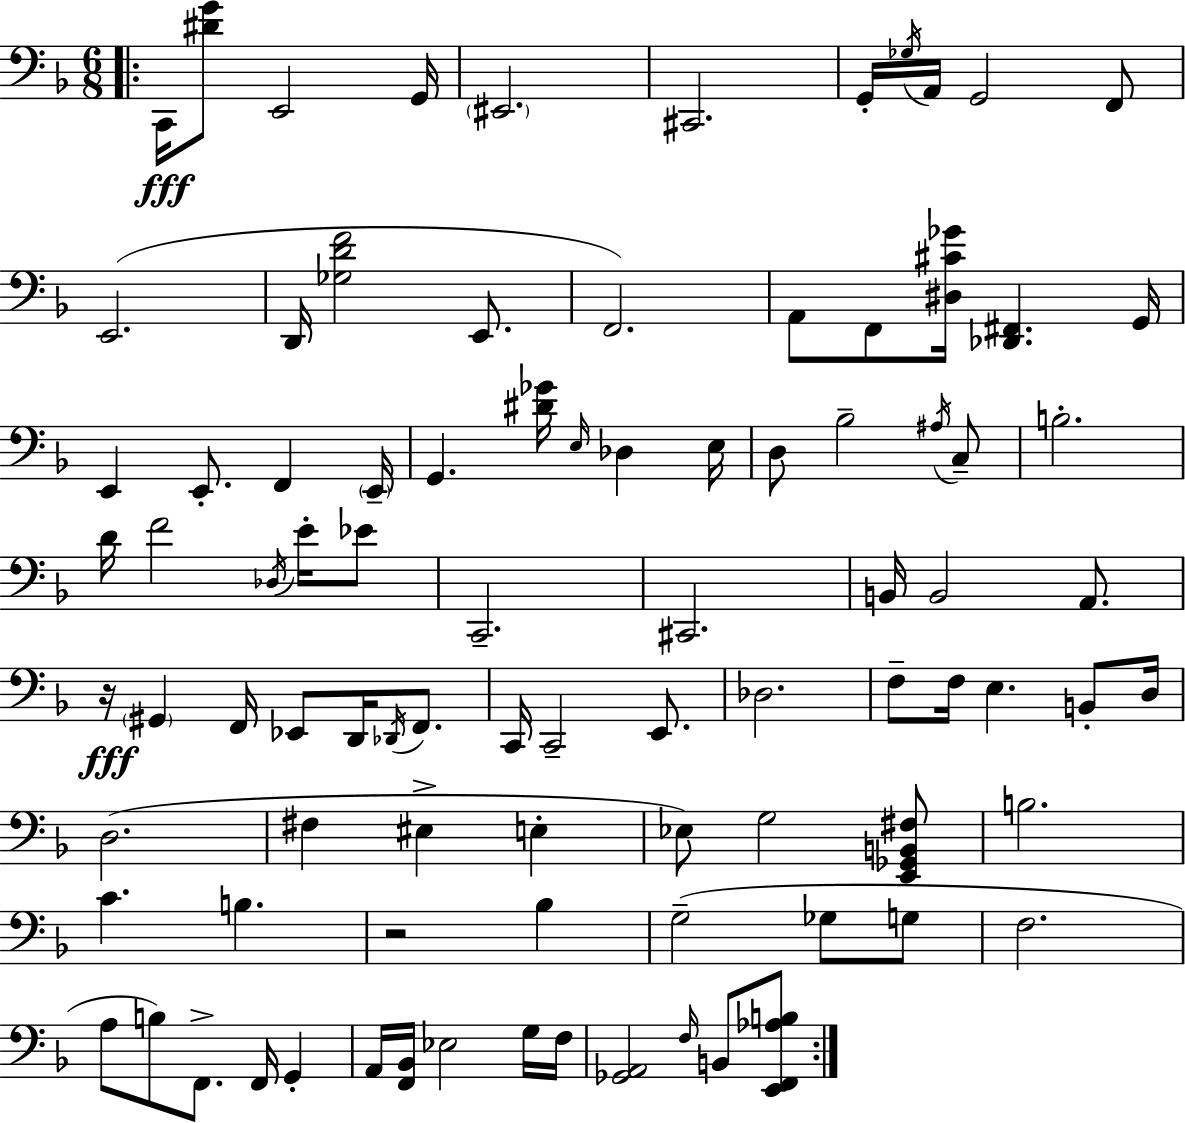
X:1
T:
M:6/8
L:1/8
K:Dm clef=bass
|: !fff!C,,/2 [^DG] E,,4 G,,/2 | ^E,,6 | ^C,,6 | .G,,/2 {/_G,/2} A,,/2 =G,,4 F,, |
(E,,6 | D,,/2 [_G,DF]4 E,,3/2 | F,,6) | A,, F,, [^D,^C_G]/2 [_D,,^F,,]3 =G,,/2 |
E,,2 .E,,3/2 F,,2 !tenuto!E,,/2 | G,,3 [^D_G]/2 {E,/2} _D,2 E,/2 | D, !tenuto!B,4 {/^A,/2} !tenuto!C, | .=B,6 |
D/2 F4 {/_D,/2} .E/2 _E | !tenuto!C,,6 | ^C,,6 | =B,,/2 =B,,4 A,,3/2 |
!fff!z/2 ^G,,2 F,,/2 _E,, D,,/2 {/_D,,/2} F,,3/2 | C,,/2 !tenuto!C,,4 E,,3/2 | _D,6 | !tenuto!F, F,/2 E,3 .=B,, D,/2 |
(D,6 | ^F,2 !accent!^E,2 .=E,2 | _E,) G,4 [=E,,_G,,=B,,^F,] | =B,6 |
C3 =B,3 | z4 B,2 | (!tenuto!G,4 _G, =G, | F,6 |
A, =B,) !accent!F,,3/2 F,,/2 .G,,2 | A,,/2 [F,,B,,]/2 _E,4 G,/2 F,/2 | [_G,,A,,]4 {F,/2} =B,, [E,,F,,_A,=B,] :|